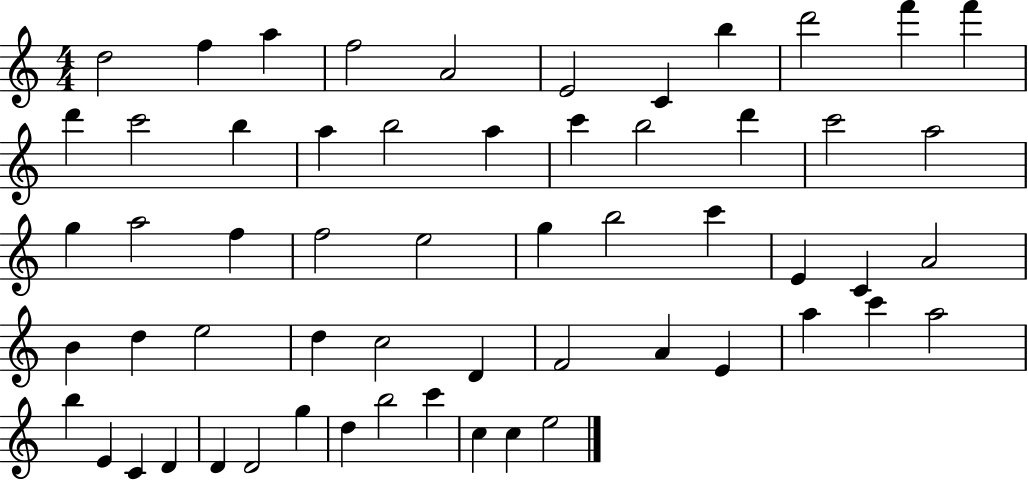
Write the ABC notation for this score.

X:1
T:
M:4/4
L:1/8
K:C
d4 f2 a2 | f4 A4 | E4 C2 b2 | d'4 f'2 f'2 |
d'2 c'4 b2 | a2 b4 a2 | c'2 b4 d'2 | c'4 a4 |
g2 a4 f2 | f4 e4 | g2 b4 c'2 | E2 C2 A4 |
B2 d2 e4 | d2 c4 D2 | F4 A2 E2 | a2 c'2 a4 |
b2 E2 C2 D2 | D2 D4 g2 | d2 b4 c'2 | c2 c2 e4 |]